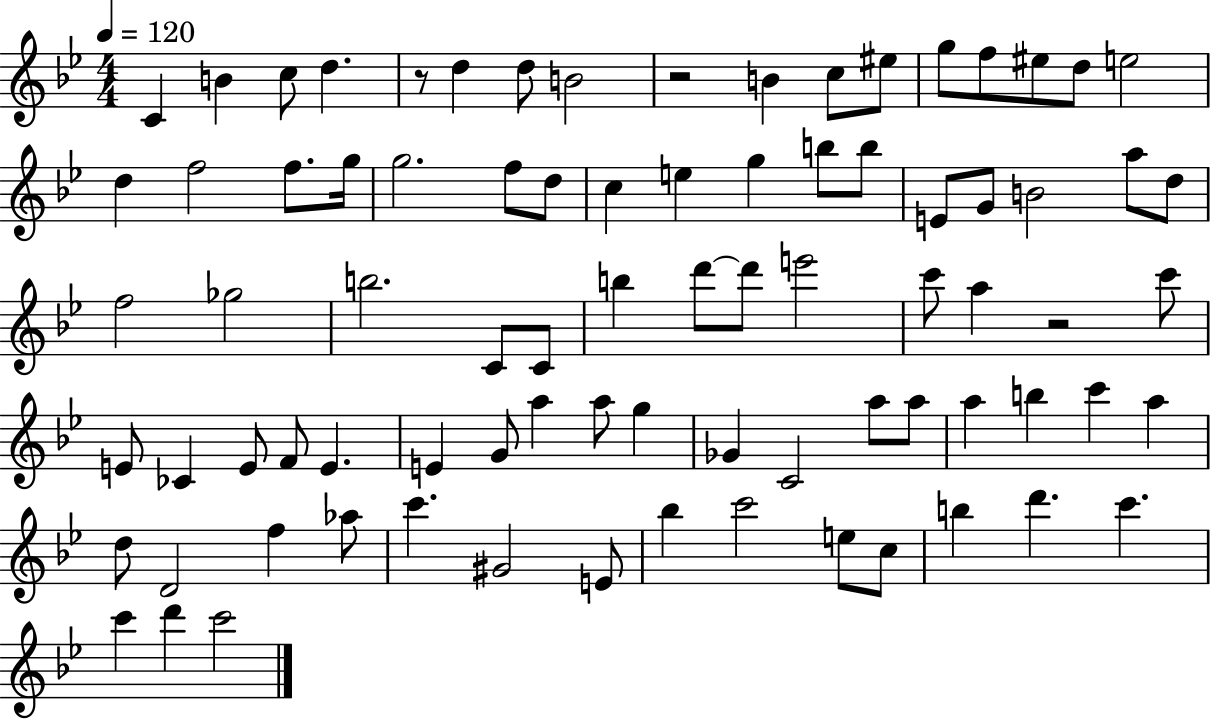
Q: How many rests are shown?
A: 3